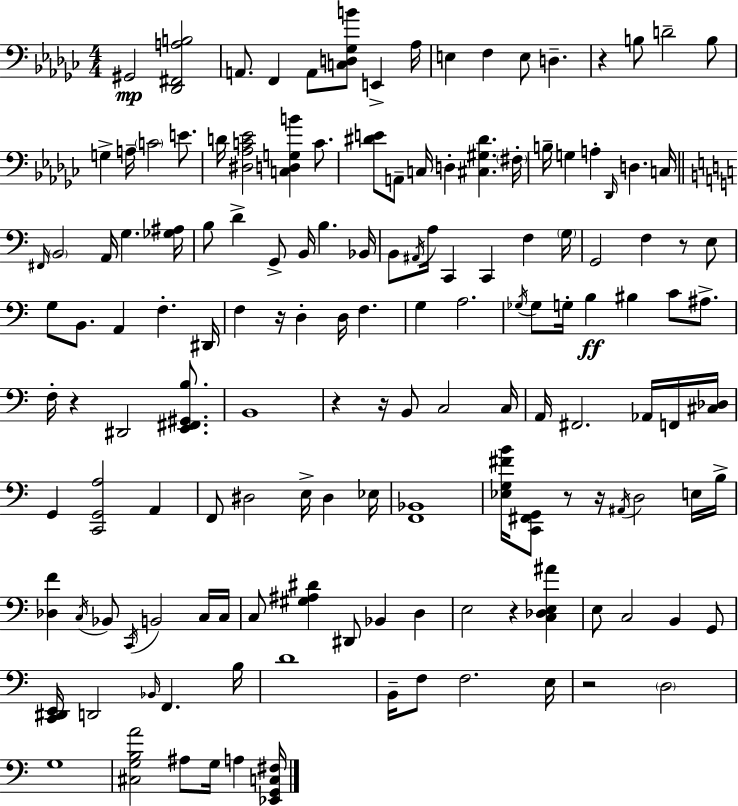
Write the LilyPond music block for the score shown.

{
  \clef bass
  \numericTimeSignature
  \time 4/4
  \key ees \minor
  gis,2\mp <des, fis, a b>2 | a,8. f,4 a,8 <c d ges b'>8 e,4-> aes16 | e4 f4 e8 d4.-- | r4 b8 d'2-- b8 | \break g4-> a16-- \parenthesize c'2 e'8. | d'16 <dis aes c' ees'>2 <c d g b'>4 c'8. | <dis' e'>8 a,8-- c16 d4-. <cis gis dis'>4. \parenthesize fis16-. | b16-- g4 a4-. \grace { des,16 } d4. c16 | \break \bar "||" \break \key c \major \grace { fis,16 } \parenthesize b,2 a,16 g4. <ges ais>16 | b8 d'4-> g,8-> b,16 b4. bes,16 | b,8 \acciaccatura { ais,16 } a16 c,4 c,4 f4 \parenthesize g16 | g,2 f4 r8 e8 | \break g8 b,8. a,4 f4.-. dis,16 | f4 r16 d4-. d16 f4. | g4 a2. | \acciaccatura { ges16 } ges8 g16-. b4\ff bis4 c'8 ais8.-> | \break f16-. r4 dis,2 <e, fis, gis, b>8. | b,1 | r4 r16 b,8 c2 c16 | a,16 fis,2. aes,16 f,16 <cis des>16 | \break g,4 <c, g, a>2 a,4 | f,8 dis2 e16-> dis4 ees16 | <f, bes,>1 | <ees g fis' b'>16 <c, fis, g,>8 r8 r16 \acciaccatura { ais,16 } d2 e16 b16-> | \break <des f'>4 \acciaccatura { c16 } bes,8 \acciaccatura { c,16 } b,2 c16 c16 | c8 <gis ais dis'>4 dis,8 bes,4 d4 | e2 r4 <c des e ais'>4 | e8 c2 b,4 g,8 | \break <c, dis, e,>16 d,2 \grace { bes,16 } f,4. b16 | d'1 | b,16-- f8 f2. e16 | r2 \parenthesize d2 | \break g1 | <cis g b a'>2 ais8 g16 a4 <ees, g, c fis>16 | \bar "|."
}